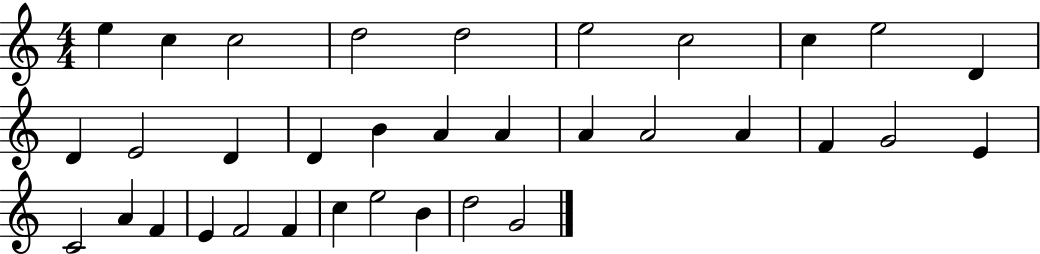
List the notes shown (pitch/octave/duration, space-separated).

E5/q C5/q C5/h D5/h D5/h E5/h C5/h C5/q E5/h D4/q D4/q E4/h D4/q D4/q B4/q A4/q A4/q A4/q A4/h A4/q F4/q G4/h E4/q C4/h A4/q F4/q E4/q F4/h F4/q C5/q E5/h B4/q D5/h G4/h